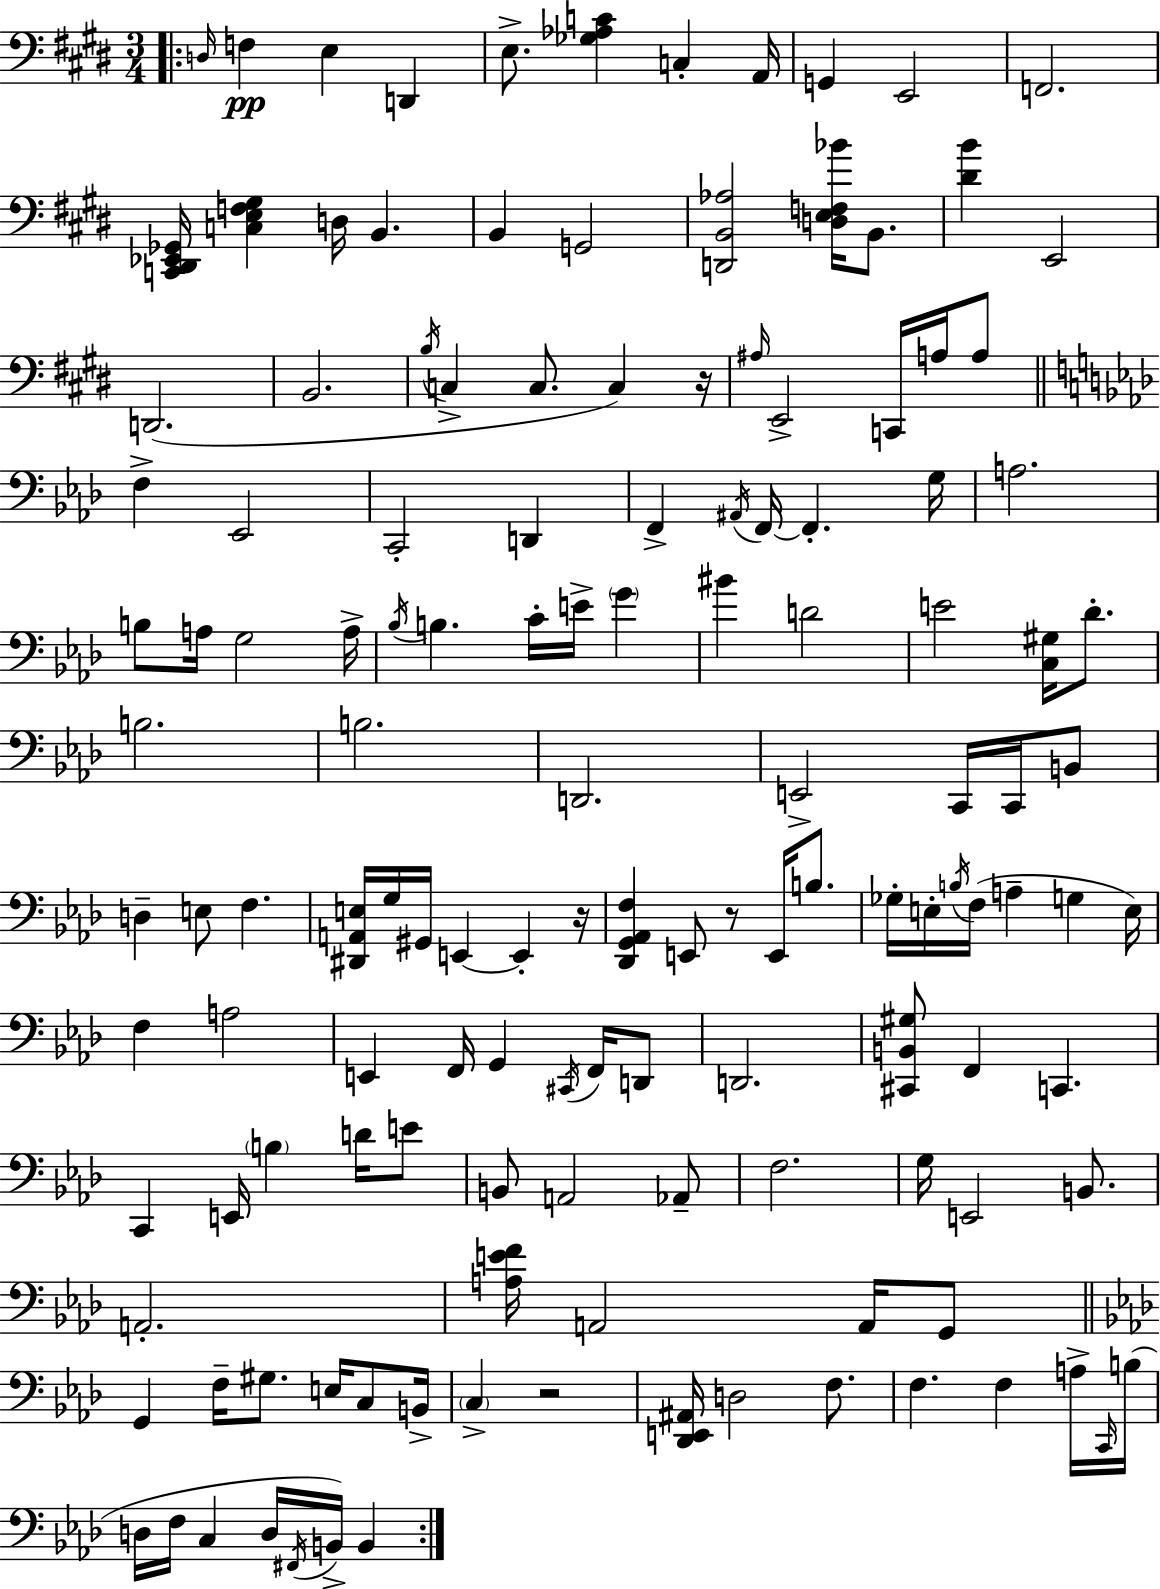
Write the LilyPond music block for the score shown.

{
  \clef bass
  \numericTimeSignature
  \time 3/4
  \key e \major
  \repeat volta 2 { \bar ".|:" \grace { d16 }\pp f4 e4 d,4 | e8.-> <ges aes c'>4 c4-. a,16 | g,4 e,2 | f,2. | \break <c, dis, ees, ges,>16 <c e f gis>4 d16 b,4. | b,4 g,2 | <d, b, aes>2 <d e f bes'>16 b,8. | <dis' b'>4 e,2 | \break d,2.( | b,2. | \acciaccatura { b16 } c4-> c8. c4) r16 | \grace { ais16 } e,2-> c,16 a16 a8 | \break \bar "||" \break \key aes \major f4-> ees,2 | c,2-. d,4 | f,4-> \acciaccatura { ais,16 } f,16~ f,4.-. g16 | a2. | \break b8 a16 g2 a16-> | \acciaccatura { bes16 } b4. c'16-. e'16-> \parenthesize g'4 | bis'4 d'2 | e'2 <c gis>16 des'8.-. | \break b2. | b2. | d,2. | e,2-> c,16 c,16 b,8 | \break d4-- e8 f4. | <dis, a, e>16 g16 gis,16 e,4~ e,4-. r16 | <des, g, aes, f>4 e,8 r8 e,16 b8. | ges16-. e16-. \acciaccatura { b16 }( f16 a4-- g4 e16) | \break f4 a2 | e,4 f,16 g,4 \acciaccatura { cis,16 } f,16 d,8 | d,2. | <cis, b, gis>8 f,4 c,4. | \break c,4 e,16 \parenthesize b4 d'16 e'8 | b,8 a,2 aes,8-- | f2. | g16 e,2 b,8. | \break a,2.-. | <a e' f'>16 a,2 a,16 g,8 | \bar "||" \break \key aes \major g,4 f16-- gis8. e16 c8 b,16-> | \parenthesize c4-> r2 | <des, e, ais,>16 d2 f8. | f4. f4 a16-> \grace { c,16 } b16( | \break d16 f16 c4 d16 \acciaccatura { fis,16 }) b,16-> b,4 | }
}